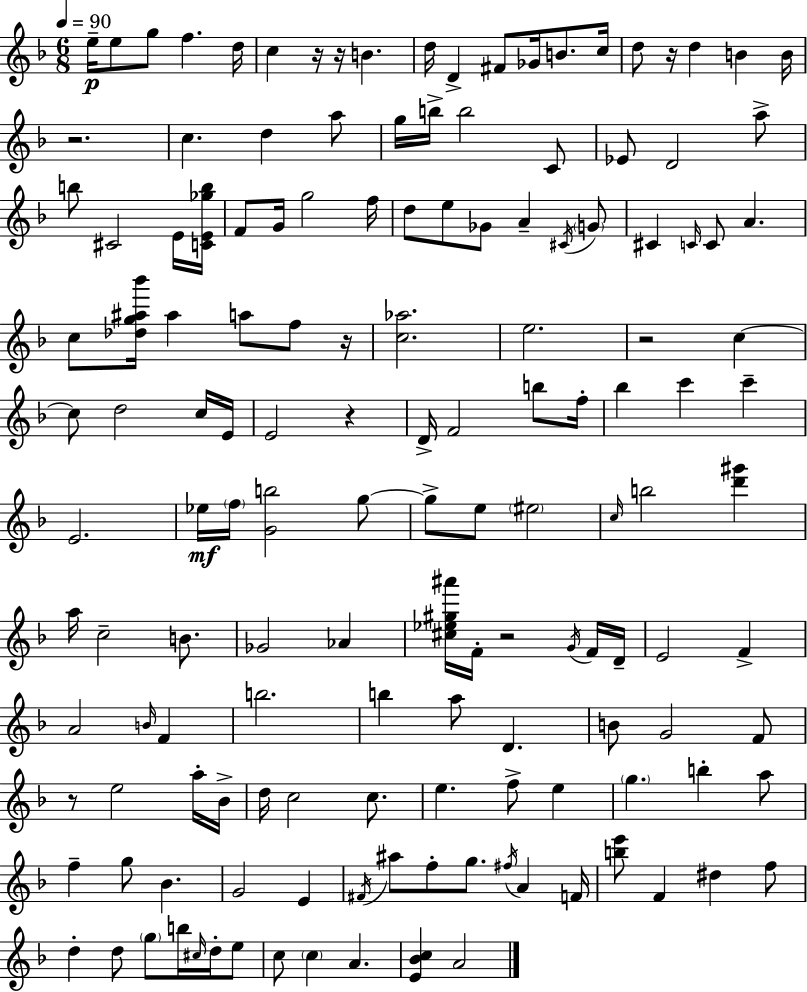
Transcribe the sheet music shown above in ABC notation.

X:1
T:
M:6/8
L:1/8
Q:1/4=90
K:Dm
!p!!tenuto!e/2 e g f3 d/2 | c2 z/2 z/2 =B3 | d/2 !accent!D2 ^F _G/2 =B3/2 c/2 | d z/2 d2 =B2 =B/2 |
z6 | c3 d2 a | g/2 !accent!=b/2 =b4 C | _E D4 !accent!a |
=b ^C4 E/2 [=CE_g=b]/2 | F G/2 g4 f/2 | d e _G !tenuto!A2 {/^C/2} =G | ^C2 {=C/2} =C A3 |
c [_dg^ab']/2 ^a2 =a f z/2 | [c_a]6 | e6 | z4 c2- |
c d4 c/2 E/2 | E4 z2 | !accent!D/2 F4 =b .f/2 | b2 c'2 !tenuto!c'2 |
E6 | !mf!_e/2 f/2 [G=b]4 g- | !accent!g e ^e4 | {c/2} =b4 [d'^g']2 |
a/2 !tenuto!c4 =B3/2 | _G4 _A2 | [^c_e^g^a']/2 .F/2 z4 {/=G/2} F/2 !tenuto!D/2 | E4 !accent!F2 |
A4 {=B/2} F2 | =b6 | =b2 a D3 | =B G4 F |
z e4 .a/2 !accent!B/2 | d/2 c4 c3/2 | e3 !accent!f e2 | g3 .=b2 a |
!tenuto!f2 g B3 | G4 E2 | {/^F/2} ^a .=f g3/2 {/^f/2} =A2 =F/2 | [=be'] F2 ^d2 f |
.d2 d g =b/2 {^c/2} .d/2 e | c c2 A3 | [EBc]2 A4 |]